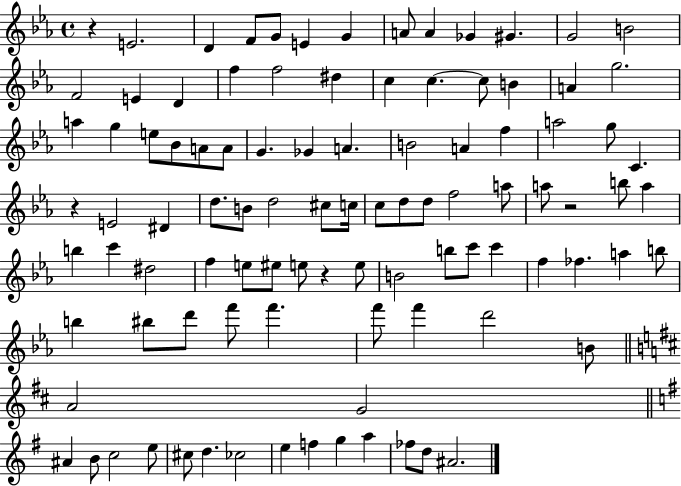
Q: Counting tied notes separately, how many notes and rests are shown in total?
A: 99